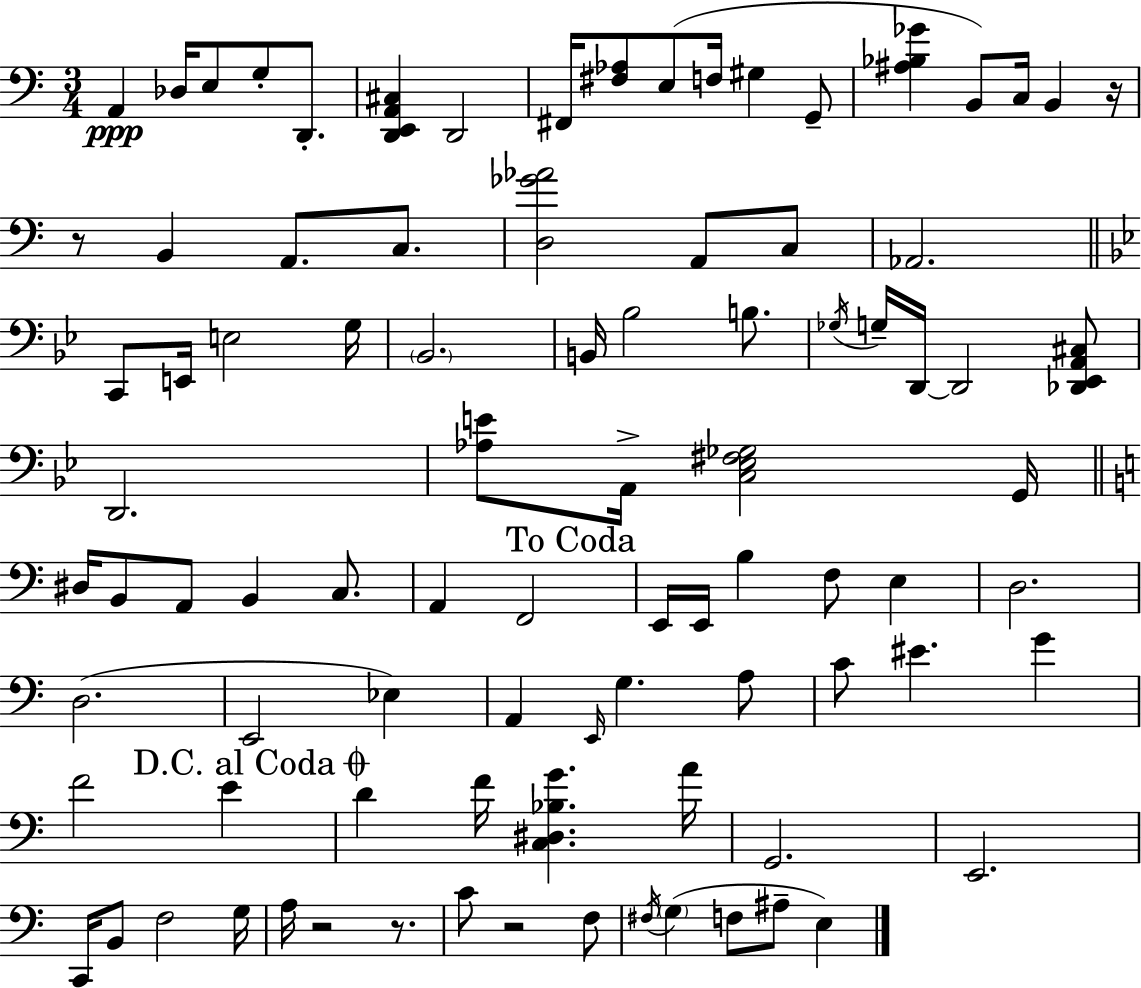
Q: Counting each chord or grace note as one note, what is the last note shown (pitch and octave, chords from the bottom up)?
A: E3